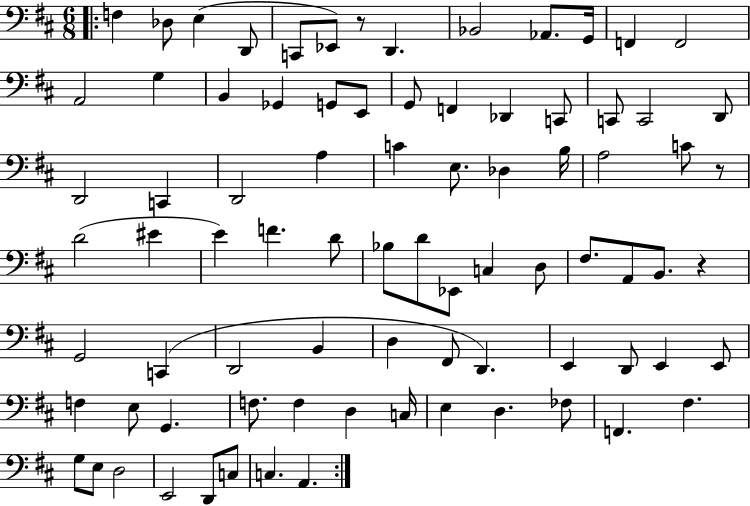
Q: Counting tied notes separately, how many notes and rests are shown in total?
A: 82